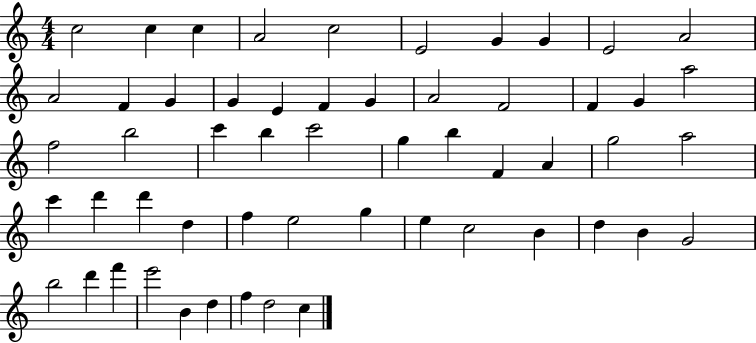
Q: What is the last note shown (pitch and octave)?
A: C5